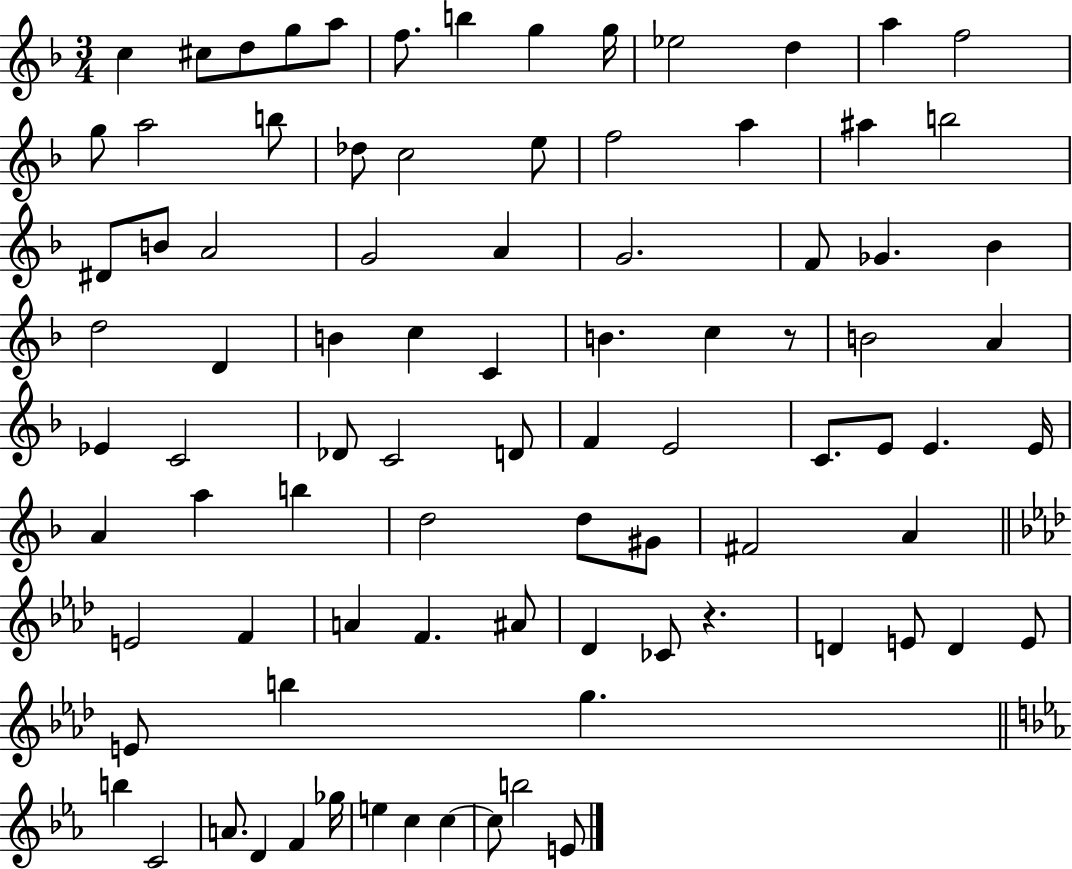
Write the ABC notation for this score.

X:1
T:
M:3/4
L:1/8
K:F
c2 ^c d g a | f3/2 =b2 g2 g/2 | _e4 d2 | a2 f4 |
g a4 =b | _d c4 e | f4 a2 | ^a2 =b4 |
^D =B A4 | G4 A2 | G6 | F _G3 B2 |
d4 D2 | =B2 c2 C2 | =B3 c2 z | =B4 A2 |
_E2 C4 | _D C4 =D | F2 E4 | C3/2 E E3 E/2 |
A2 a2 =b2 | d4 d ^G | ^F4 A2 ||
K:Ab
=E4 F2 | =A2 F3 ^A | D2 _C z3 | =D2 =E =D2 =E |
=E =b2 g3 ||
K:Cm
=b2 C4 | =A3/2 D2 F2 _g/2 | =e2 c2 c2- | c =b4 =E |]